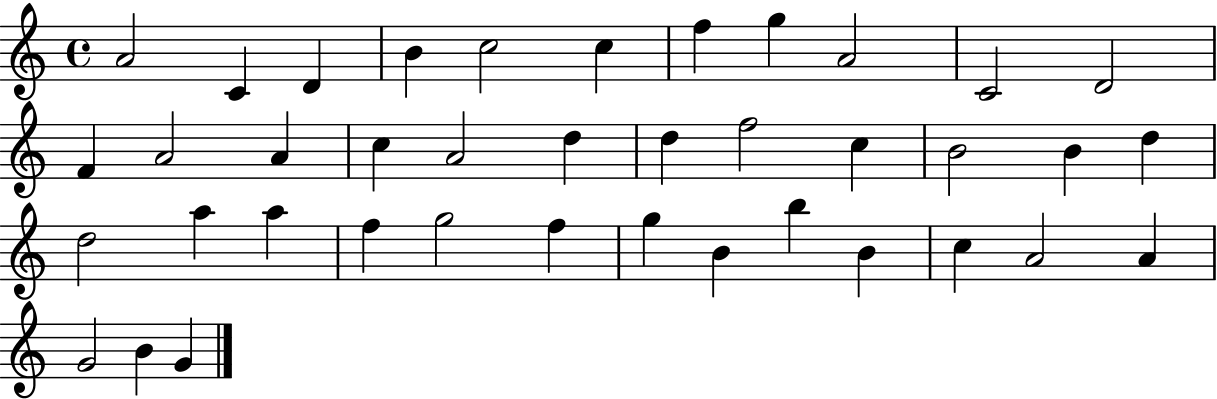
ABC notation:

X:1
T:
M:C
L:1/8
K:C
A4 C2 D2 | B2 c4 c2 | f2 g2 A4 | C4 D4 |
F2 A4 A2 | c2 A4 d2 | d2 f4 c2 | B4 B2 d2 |
d4 a2 a2 | f2 g4 f2 | g2 B2 b2 B2 | c2 A4 A2 |
G4 B2 G2 |]